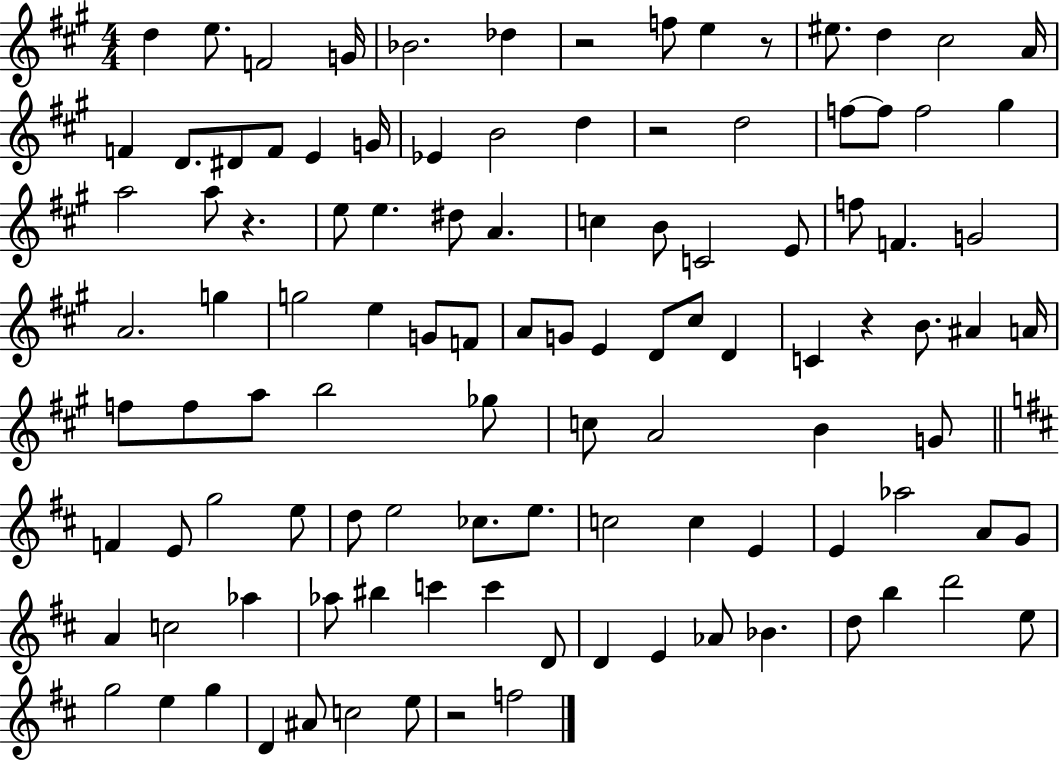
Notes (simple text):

D5/q E5/e. F4/h G4/s Bb4/h. Db5/q R/h F5/e E5/q R/e E#5/e. D5/q C#5/h A4/s F4/q D4/e. D#4/e F4/e E4/q G4/s Eb4/q B4/h D5/q R/h D5/h F5/e F5/e F5/h G#5/q A5/h A5/e R/q. E5/e E5/q. D#5/e A4/q. C5/q B4/e C4/h E4/e F5/e F4/q. G4/h A4/h. G5/q G5/h E5/q G4/e F4/e A4/e G4/e E4/q D4/e C#5/e D4/q C4/q R/q B4/e. A#4/q A4/s F5/e F5/e A5/e B5/h Gb5/e C5/e A4/h B4/q G4/e F4/q E4/e G5/h E5/e D5/e E5/h Cb5/e. E5/e. C5/h C5/q E4/q E4/q Ab5/h A4/e G4/e A4/q C5/h Ab5/q Ab5/e B#5/q C6/q C6/q D4/e D4/q E4/q Ab4/e Bb4/q. D5/e B5/q D6/h E5/e G5/h E5/q G5/q D4/q A#4/e C5/h E5/e R/h F5/h